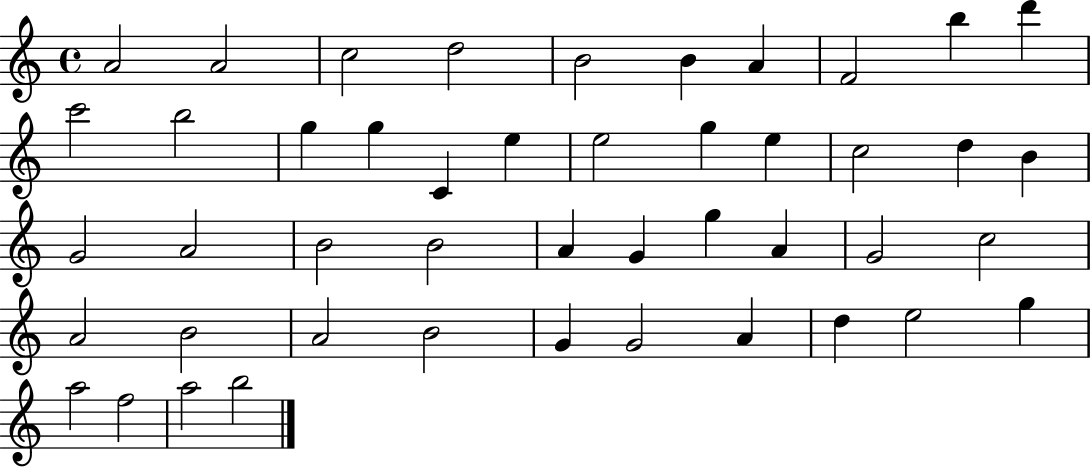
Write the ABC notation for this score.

X:1
T:
M:C
L:1/8
K:C
A4 A4 | c4 d4 | B4 B2 A2 | F4 b2 d'2 |
c'4 b4 | g2 g2 C2 e2 | e4 g2 e2 | c4 d2 B2 |
G4 A4 | B4 B4 | A2 G2 g2 A2 | G4 c4 |
A4 B4 | A4 B4 | G2 G4 A2 | d2 e4 g2 |
a4 f4 | a4 b4 |]